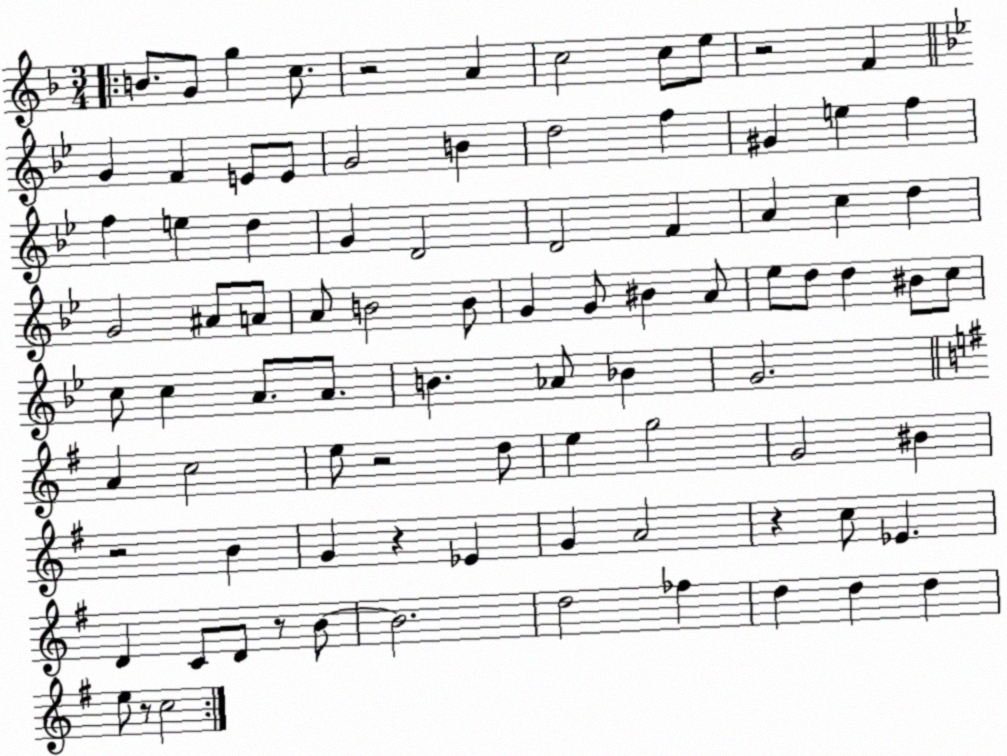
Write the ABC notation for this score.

X:1
T:
M:3/4
L:1/8
K:F
|: =B3/2 G g2 c3/2 | z4 A2 | c4 c e | z4 F2 ||
K:Bb
G2 F2 =E =E | G4 =B2 | d4 f2 | ^G2 =e2 f2 |
f2 =e2 d2 | G2 D4 | D4 F2 | A2 c2 d2 |
G4 ^A =A | A =B4 =B | G2 G ^B2 A | e d d2 ^B c |
c c2 A3/2 A3/2 | =B3 _A _B2 | G6 ||
K:Em
A2 c4 | e z4 d | e2 g4 | G4 ^B2 |
z4 B2 | G2 z2 _E2 | G2 A4 | z2 c _E3 |
D2 C D z B- | B6 | d4 _f2 | d2 d2 d2 |
e z c4 :|